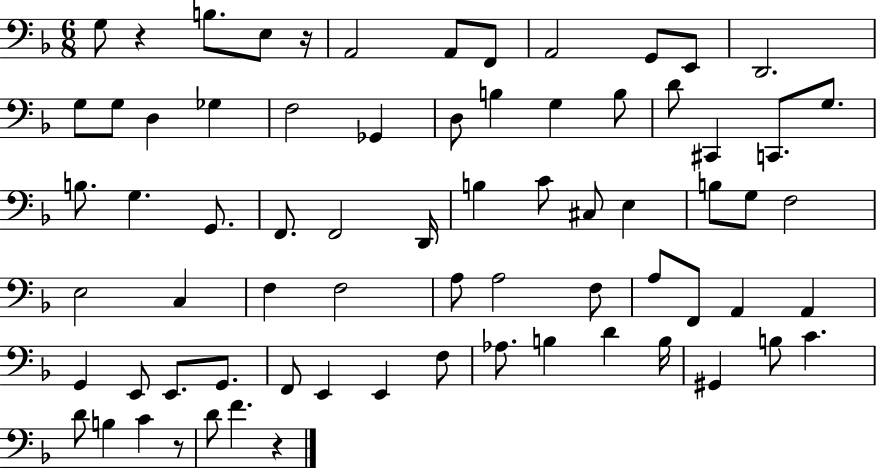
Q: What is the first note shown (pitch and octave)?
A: G3